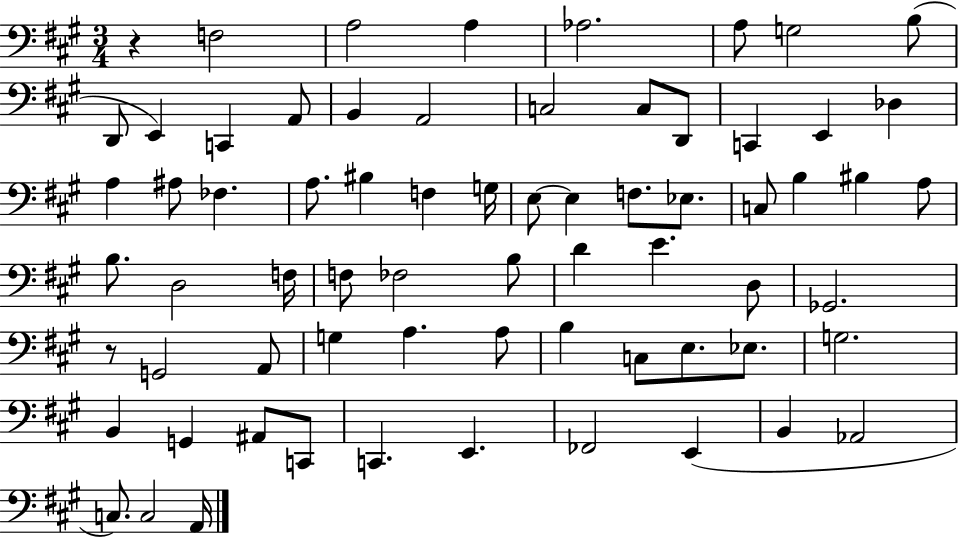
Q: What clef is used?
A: bass